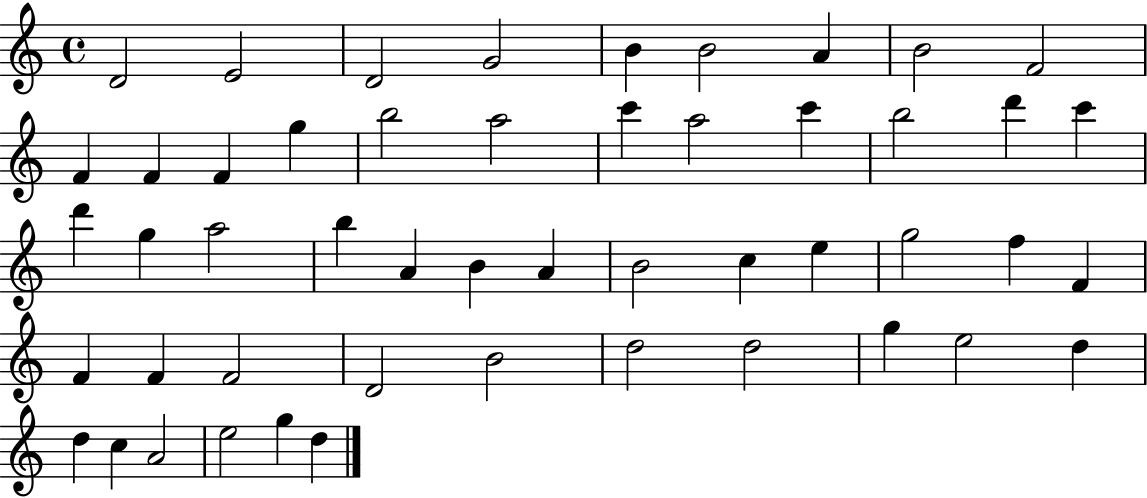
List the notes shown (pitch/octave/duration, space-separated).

D4/h E4/h D4/h G4/h B4/q B4/h A4/q B4/h F4/h F4/q F4/q F4/q G5/q B5/h A5/h C6/q A5/h C6/q B5/h D6/q C6/q D6/q G5/q A5/h B5/q A4/q B4/q A4/q B4/h C5/q E5/q G5/h F5/q F4/q F4/q F4/q F4/h D4/h B4/h D5/h D5/h G5/q E5/h D5/q D5/q C5/q A4/h E5/h G5/q D5/q